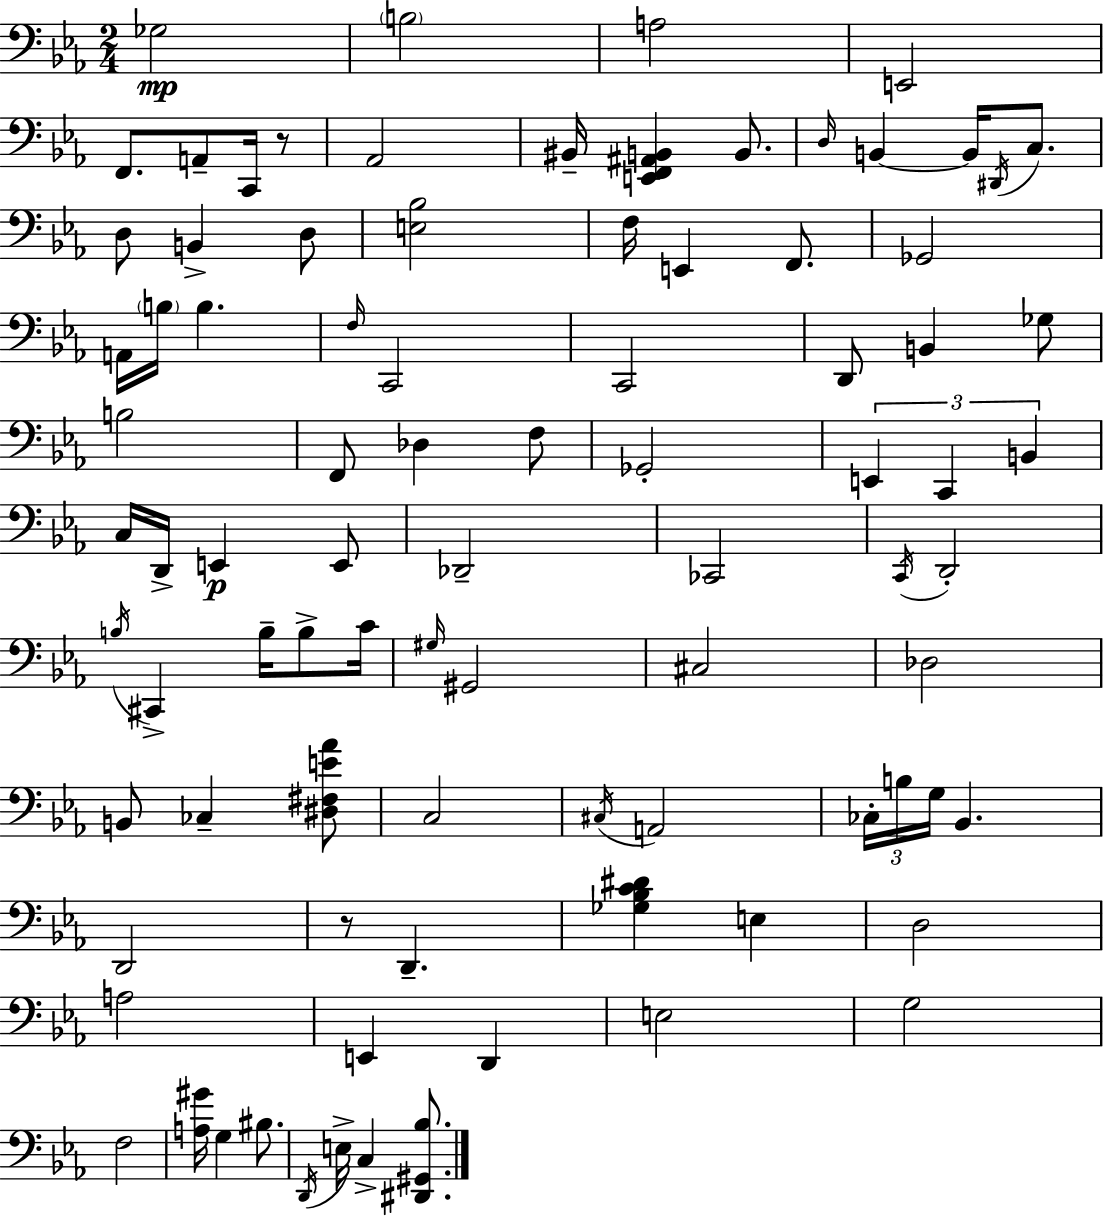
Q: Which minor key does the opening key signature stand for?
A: C minor